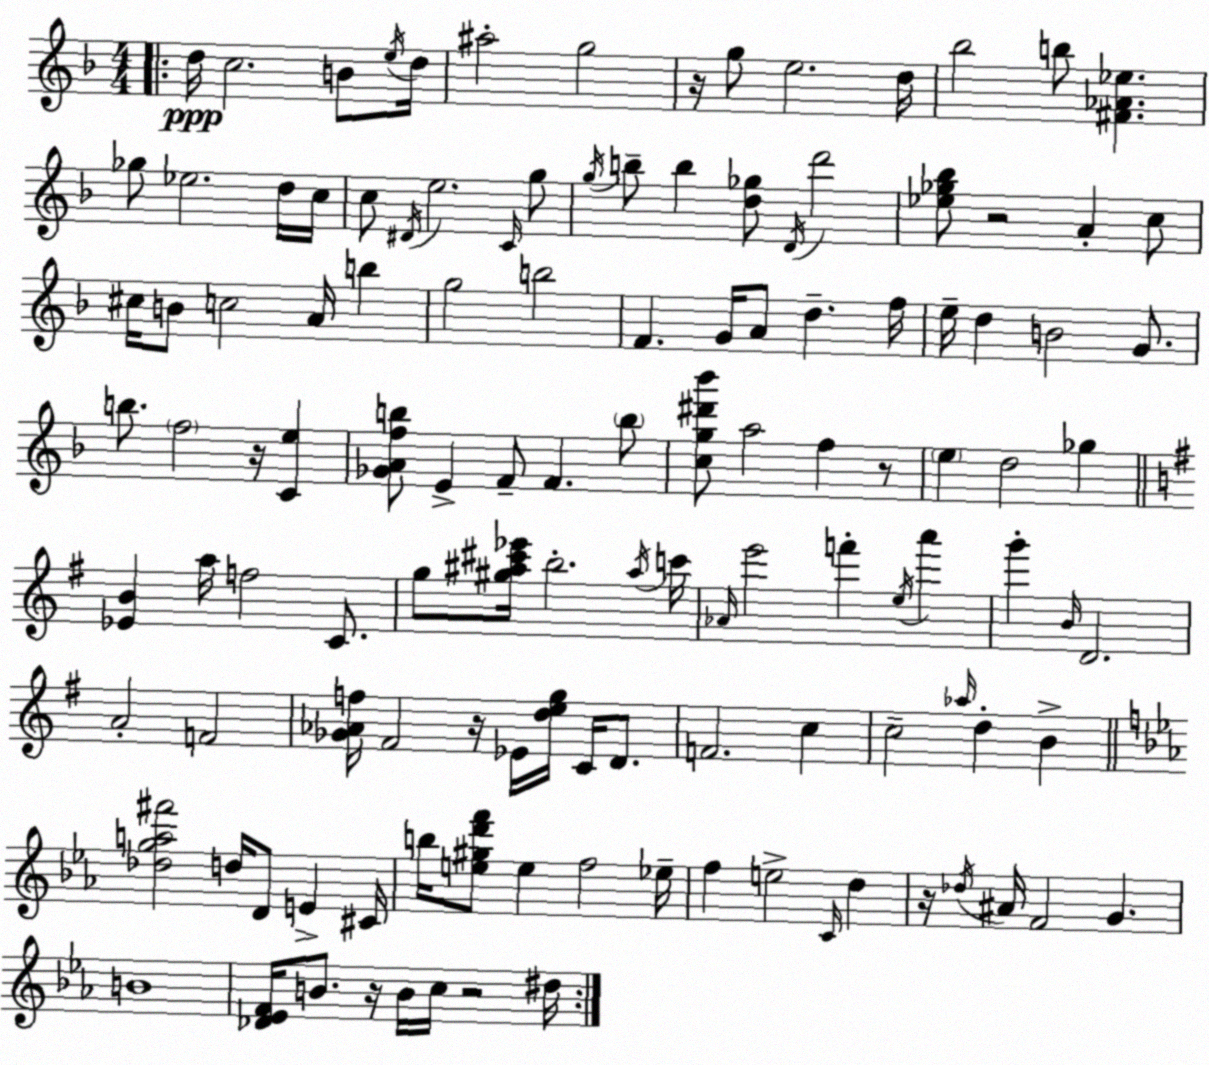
X:1
T:
M:4/4
L:1/8
K:F
|: !ppp!d/2 c6 =B {/e/2} d/2 | .^a4 g4 | z/2 g e6 d/2 | b4 =b [^F_A_e]3 |
_g _e6 d/2 c/2 | c {/^D/2} e6 {C/2} g | {/g/2} !tenuto!=b =b2 [d_g] {/D/2} d'4 | [_e_gb] z4 .A2 c |
^c/2 =B =c4 A/2 =b2 | g4 =b4 | F3 G/2 A !tenuto!d3 f/2 | !tenuto!e/2 d2 =B4 G3/2 |
=b3/2 f4 z/2 [Ce]2 | [_GAf=b] !accent!E2 !tenuto!F F3 =b | [cg^d'b'] a4 f2 z | e2 d4 _g2 ||
K:Em
[_EB]2 a/2 =f4 C3/2 | g [^g^a^c'_e']/2 .b6 {/^a/2} =c'/2 | {_A/2} e'4 .=f'2 {/e/2} =a'2 | .g'2 {B/2} D6 |
.A4 =F4 | [_G_A=f]/2 ^F4 z/2 _E/2 [d=e=g]/2 C/2 D3/2 | =F6 c2 | !tenuto!c4 {_a/2} .d2 !accent!B2 ||
K:Cm
[_dg=a^f']4 =d/2 =D !accent!=E2 ^C/2 | =b/2 [=e^gd'f'] =e2 f4 !tenuto!_e/2 | f2 !accent!=e4 {C/2} d2 | z/2 {/_d/2} ^A/2 F4 G3 |
=B8 | [_DEF]/2 =B3/2 z/2 =B/2 c/2 z4 ^d/2 :|